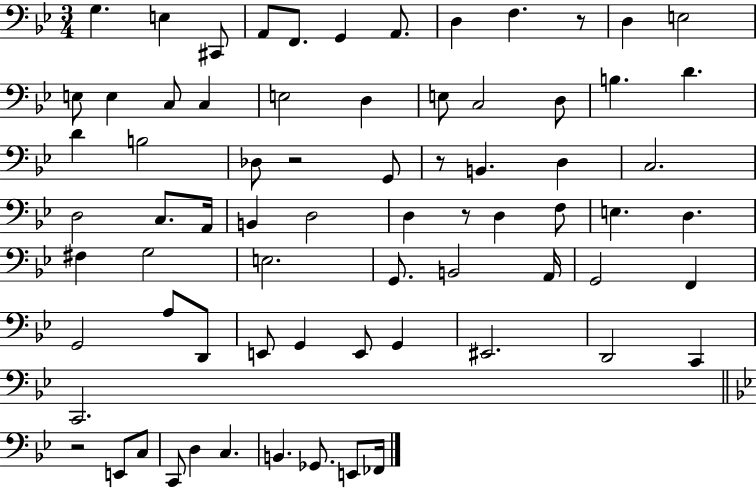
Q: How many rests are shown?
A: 5